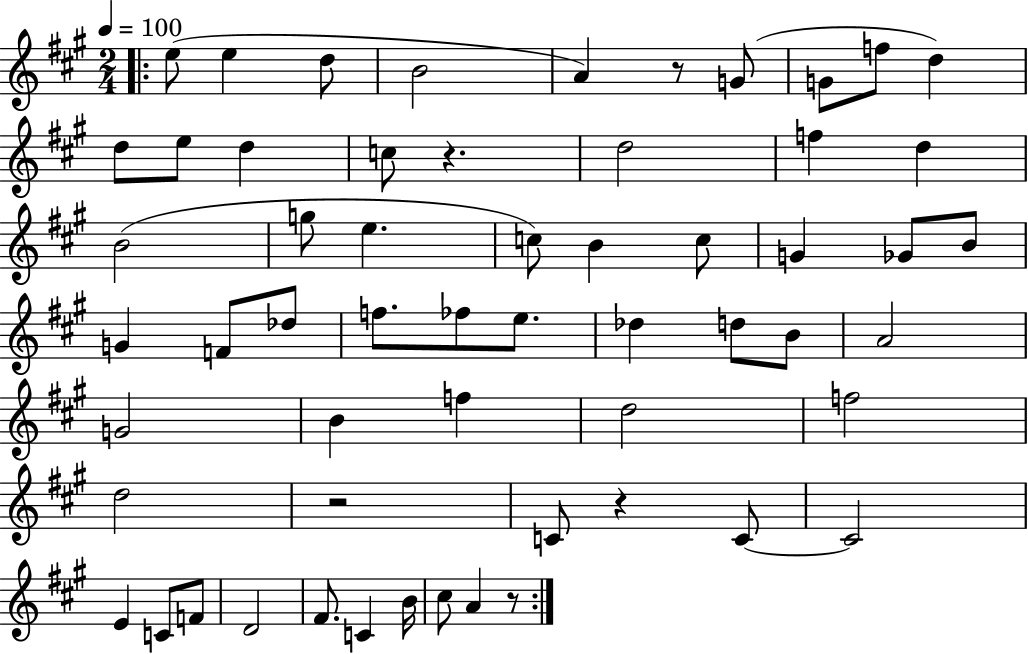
X:1
T:
M:2/4
L:1/8
Q:1/4=100
K:A
|: (e e2 d | B4 | A2) z (=G | =G =f d2) |
d e d2 | =c z3 | d4 | =f2 d2 |
(B4 | =g e3 | =c) B2 =c | =G2 _G B |
=G2 =F _d | =f3/2 _f e3/2 | _d2 =d B | A4 |
=G4 | B2 =f2 | d4 | =f4 |
d4 | z4 | =C z2 =C- | =C4 |
E2 =C =F | D4 | F3/2 =C2 B/2 | c A2 z :|